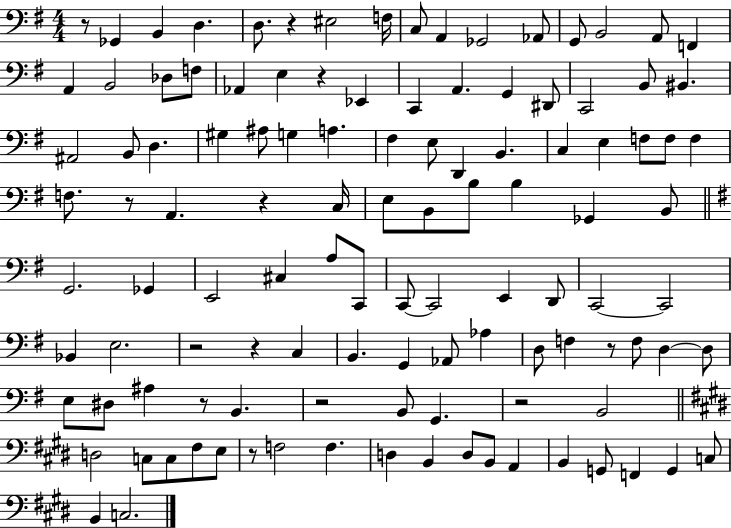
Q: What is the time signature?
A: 4/4